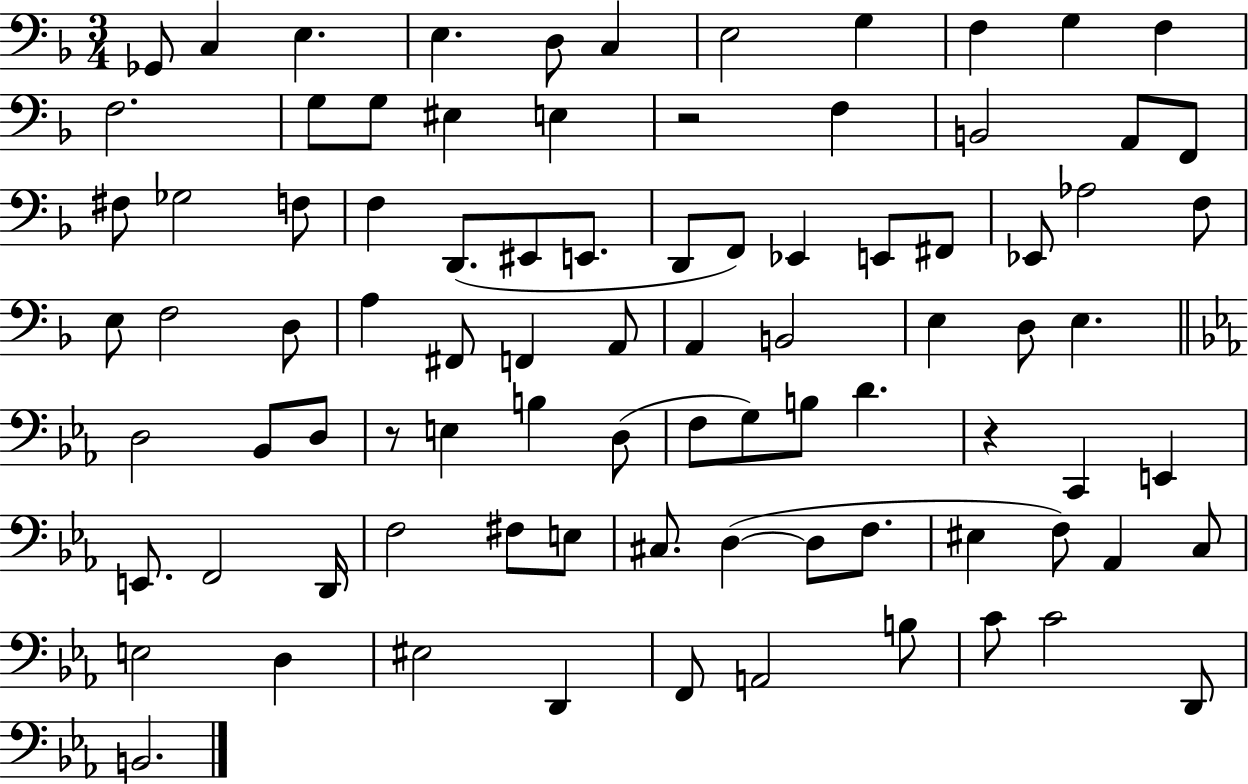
{
  \clef bass
  \numericTimeSignature
  \time 3/4
  \key f \major
  ges,8 c4 e4. | e4. d8 c4 | e2 g4 | f4 g4 f4 | \break f2. | g8 g8 eis4 e4 | r2 f4 | b,2 a,8 f,8 | \break fis8 ges2 f8 | f4 d,8.( eis,8 e,8. | d,8 f,8) ees,4 e,8 fis,8 | ees,8 aes2 f8 | \break e8 f2 d8 | a4 fis,8 f,4 a,8 | a,4 b,2 | e4 d8 e4. | \break \bar "||" \break \key ees \major d2 bes,8 d8 | r8 e4 b4 d8( | f8 g8) b8 d'4. | r4 c,4 e,4 | \break e,8. f,2 d,16 | f2 fis8 e8 | cis8. d4~( d8 f8. | eis4 f8) aes,4 c8 | \break e2 d4 | eis2 d,4 | f,8 a,2 b8 | c'8 c'2 d,8 | \break b,2. | \bar "|."
}